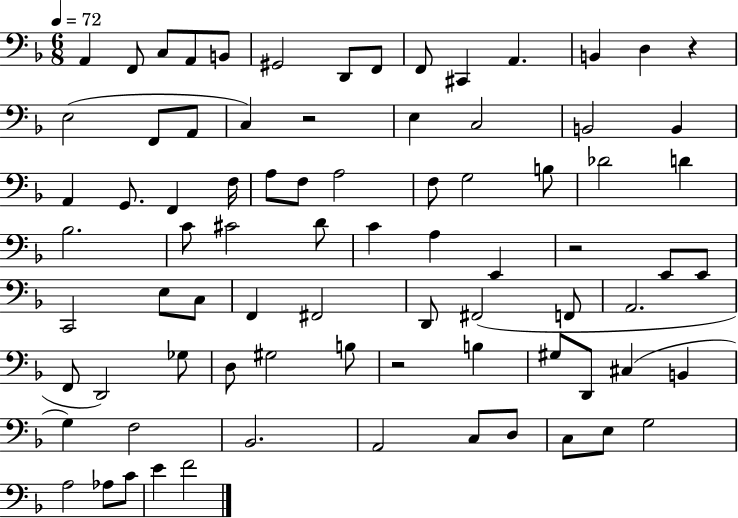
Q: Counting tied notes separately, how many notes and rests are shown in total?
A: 80